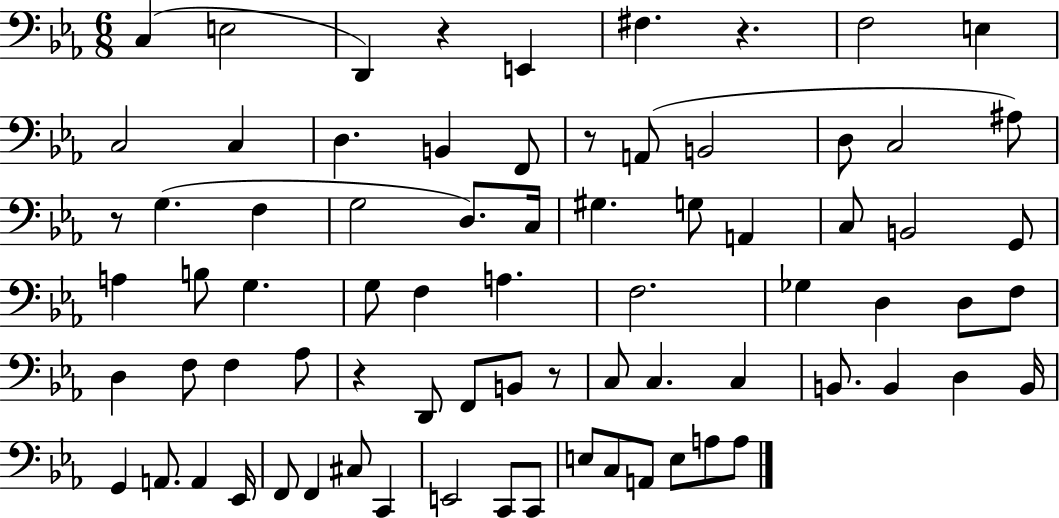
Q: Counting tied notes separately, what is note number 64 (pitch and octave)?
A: C2